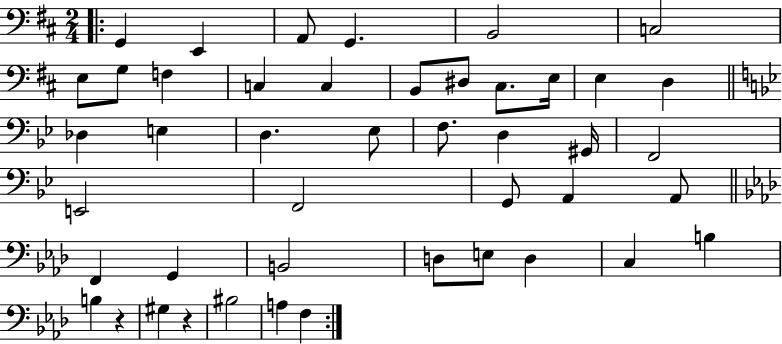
X:1
T:
M:2/4
L:1/8
K:D clef=bass
|: G,,2 E,,2 | A,, G,,3 | B,,4 | =C,4 |
E, G, =F,2 | =C,2 =C,2 | B,, ^D, C,3/2 E,/2 | E,2 D,2 ||
K:Bb clef=bass
_D,2 =E,2 | D,3 E, | F,3/2 D,2 ^G,,/2 | F,,4 |
=E,,4 | F,,4 | G,, A,,2 A,, ||
K:Fm clef=bass
F,,2 G,,2 | =B,,4 | =D, =E, =D,2 | C,2 =B,2 |
=B,2 z2 | ^G,2 z2 | ^B,4 | =A,2 F,2 :|